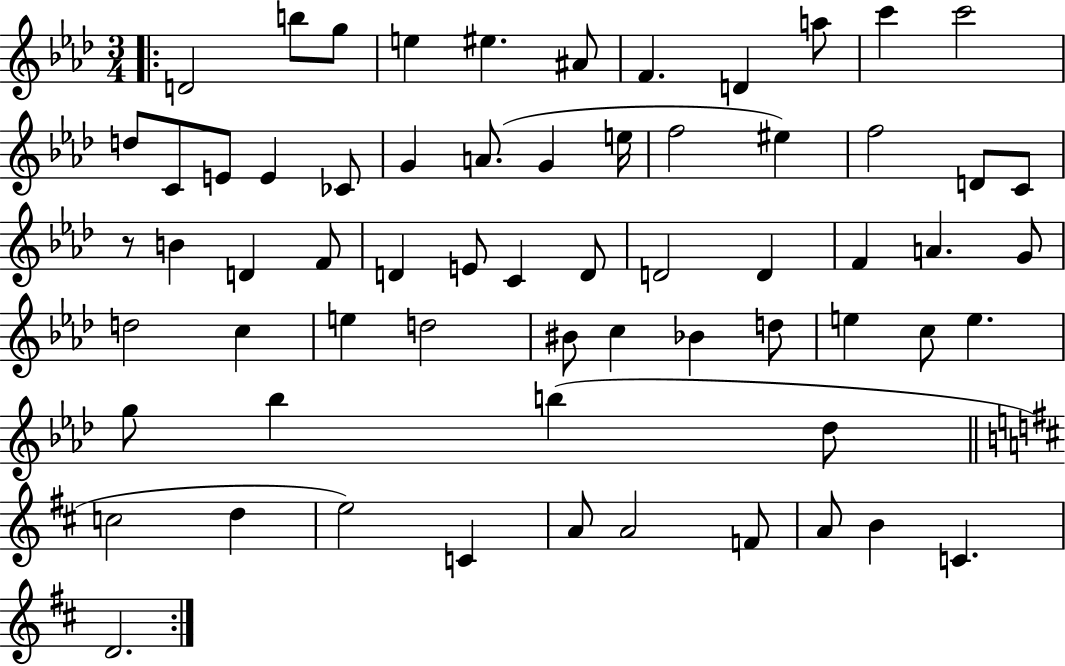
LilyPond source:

{
  \clef treble
  \numericTimeSignature
  \time 3/4
  \key aes \major
  \repeat volta 2 { \bar ".|:" d'2 b''8 g''8 | e''4 eis''4. ais'8 | f'4. d'4 a''8 | c'''4 c'''2 | \break d''8 c'8 e'8 e'4 ces'8 | g'4 a'8.( g'4 e''16 | f''2 eis''4) | f''2 d'8 c'8 | \break r8 b'4 d'4 f'8 | d'4 e'8 c'4 d'8 | d'2 d'4 | f'4 a'4. g'8 | \break d''2 c''4 | e''4 d''2 | bis'8 c''4 bes'4 d''8 | e''4 c''8 e''4. | \break g''8 bes''4 b''4( des''8 | \bar "||" \break \key d \major c''2 d''4 | e''2) c'4 | a'8 a'2 f'8 | a'8 b'4 c'4. | \break d'2. | }
}